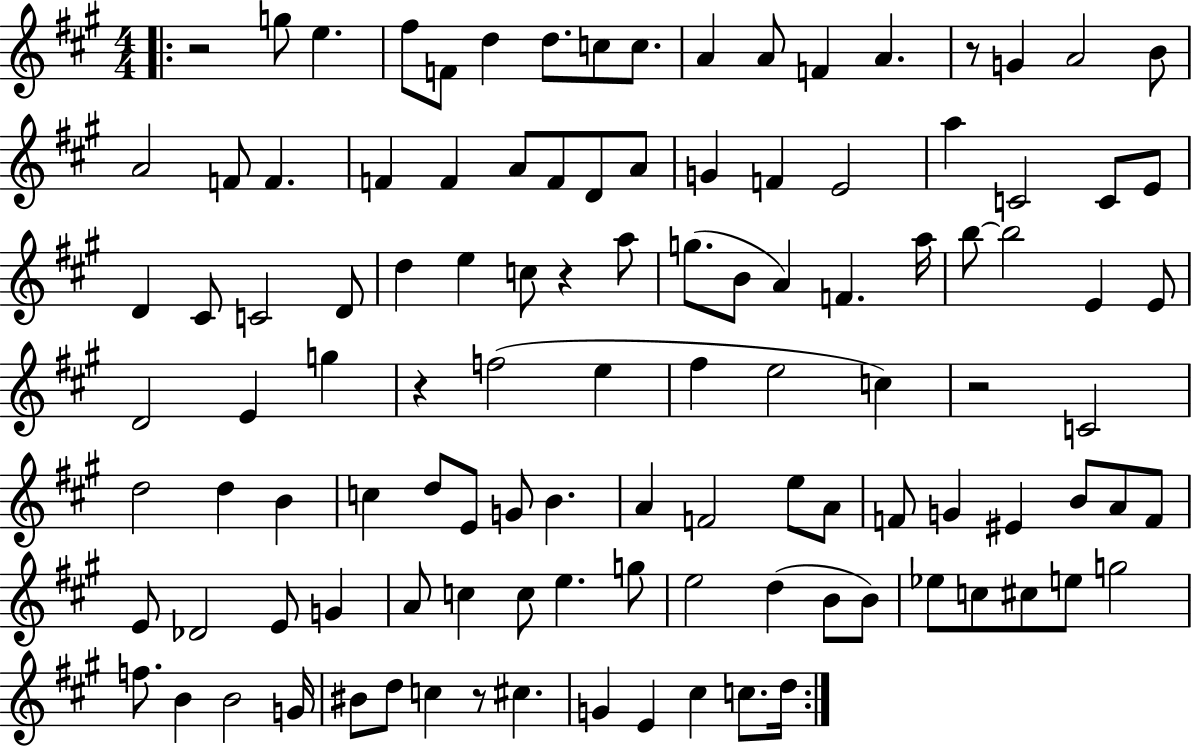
X:1
T:
M:4/4
L:1/8
K:A
|: z4 =g e3 | f =F d2 d3/2 =c =c3/2 | A2 A =F2 A3 | z =G2 A4 B |
A4 =F =F3 | =F2 =F2 A =F D A | =G2 =F2 E4 | a2 =C4 =C E |
D2 C =C4 D | d2 e2 =c z2 a | (=g3/2 B A2) =F3 a/2 | b- b4 E2 E |
D4 E2 =g2 | z2 (=f4 e2 | f2 e4 =c2) | z4 =C4 |
d4 d2 B2 | =c2 d E =G B3 | A2 =F4 e A | =F =G2 ^E2 B A =F |
E _D4 E =G2 | A =c2 =c e3 =g | e4 (d2 B B) | _e =c ^c =e =g4 |
=f3/2 B2 B4 =G/2 | ^B d =c2 z ^c3 | =G2 E2 c2 =c3/2 d/2 :|